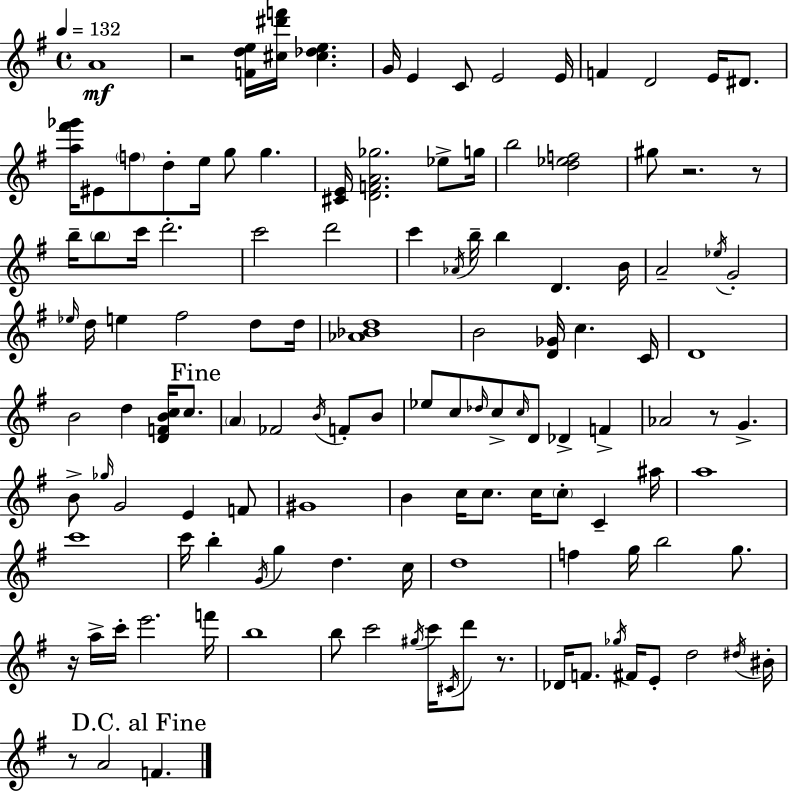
A4/w R/h [F4,D5,E5]/s [C#5,D#6,F6]/s [C#5,Db5,E5]/q. G4/s E4/q C4/e E4/h E4/s F4/q D4/h E4/s D#4/e. [A5,F#6,Gb6]/s E#4/e F5/e D5/e E5/s G5/e G5/q. [C#4,E4]/s [D4,F4,A4,Gb5]/h. Eb5/e G5/s B5/h [D5,Eb5,F5]/h G#5/e R/h. R/e B5/s B5/e C6/s D6/h. C6/h D6/h C6/q {Ab4/s} B5/s B5/q D4/q. B4/s A4/h {Eb5/s} G4/h {Eb5/s} D5/s E5/q F#5/h D5/e D5/s [Ab4,Bb4,D5]/w B4/h [D4,Gb4]/s C5/q. C4/s D4/w B4/h D5/q [D4,F4,B4,C5]/s C5/e. A4/q Fb4/h {B4/s} F4/e B4/e Eb5/e C5/e {Db5/s} C5/e {C5/s} D4/e Db4/q F4/q Ab4/h R/e G4/q. B4/e {Gb5/s} G4/h E4/q F4/e G#4/w B4/q C5/s C5/e. C5/s C5/e C4/q A#5/s A5/w C6/w C6/s B5/q {G4/s} G5/q D5/q. C5/s D5/w F5/q G5/s B5/h G5/e. R/s A5/s C6/s E6/h. F6/s B5/w B5/e C6/h {G#5/s} C6/s {C#4/s} D6/e R/e. Db4/s F4/e. {Gb5/s} F#4/s E4/e D5/h {D#5/s} B#4/s R/e A4/h F4/q.